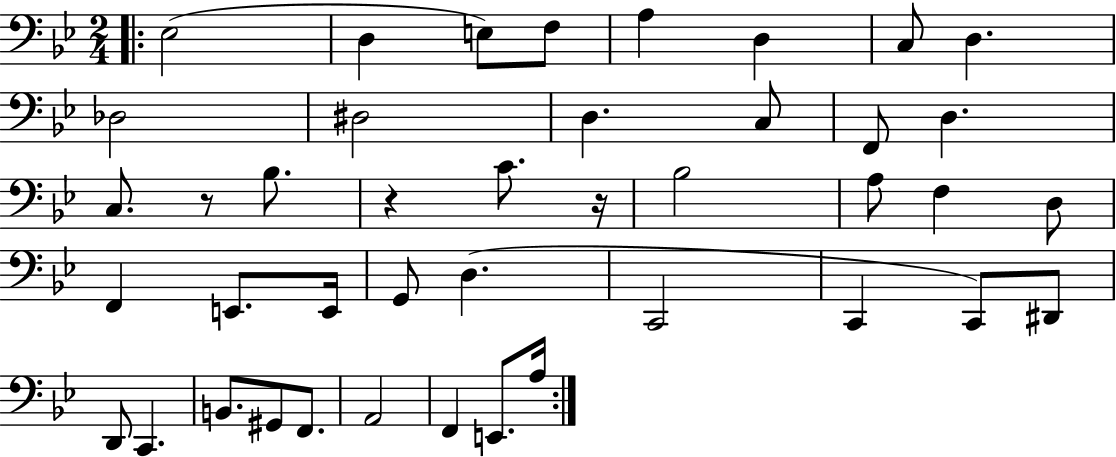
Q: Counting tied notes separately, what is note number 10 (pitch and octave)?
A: D#3